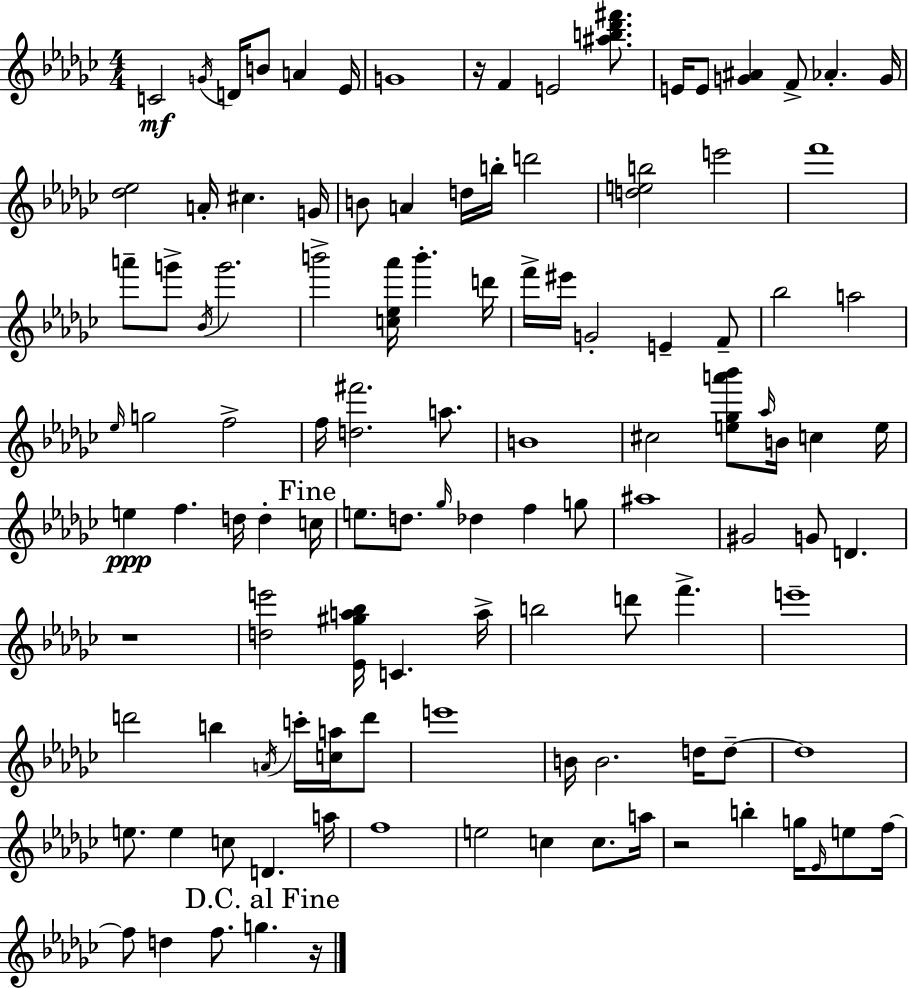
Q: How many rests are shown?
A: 4